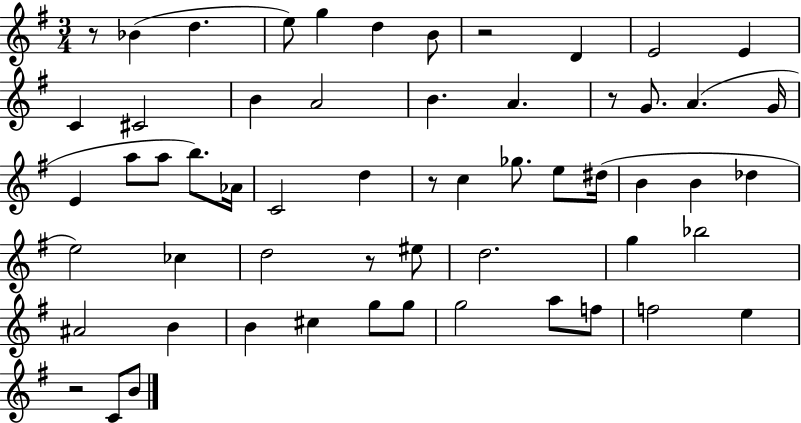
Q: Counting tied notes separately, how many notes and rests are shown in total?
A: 58